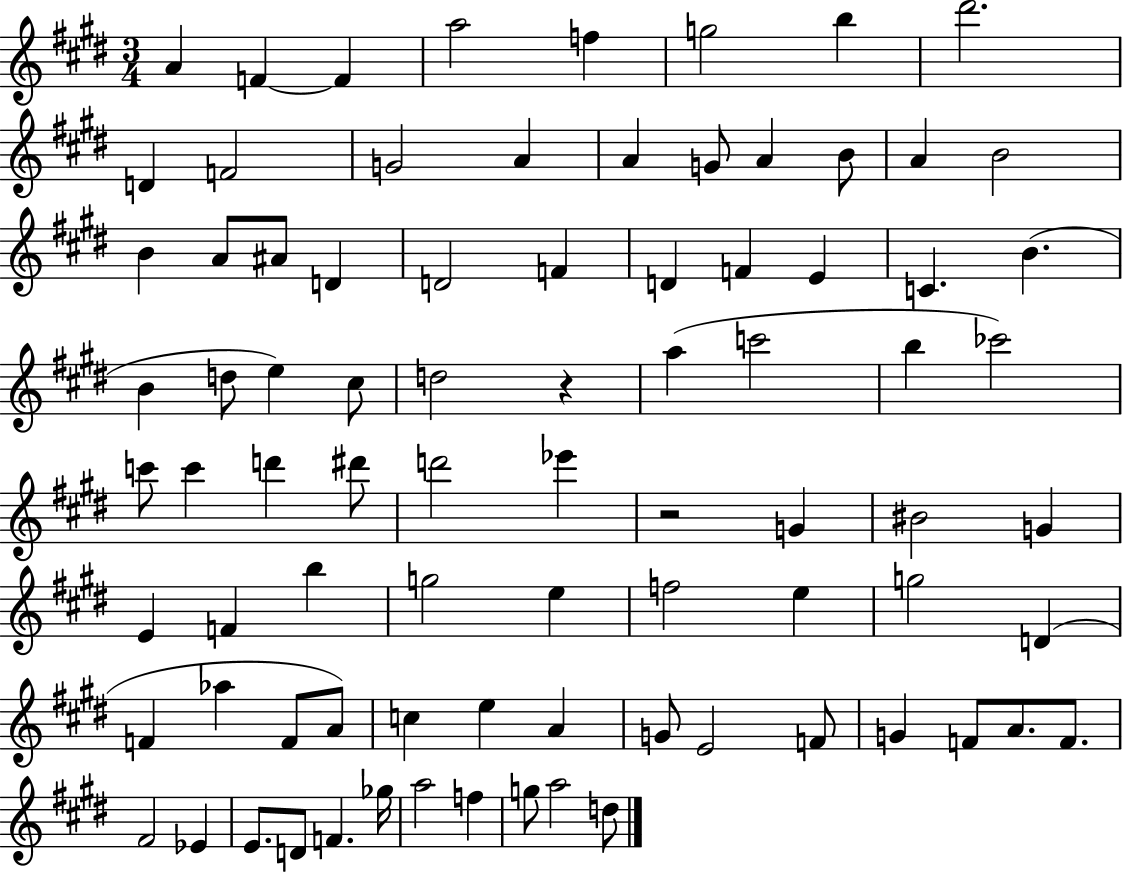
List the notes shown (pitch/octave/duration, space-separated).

A4/q F4/q F4/q A5/h F5/q G5/h B5/q D#6/h. D4/q F4/h G4/h A4/q A4/q G4/e A4/q B4/e A4/q B4/h B4/q A4/e A#4/e D4/q D4/h F4/q D4/q F4/q E4/q C4/q. B4/q. B4/q D5/e E5/q C#5/e D5/h R/q A5/q C6/h B5/q Cb6/h C6/e C6/q D6/q D#6/e D6/h Eb6/q R/h G4/q B#4/h G4/q E4/q F4/q B5/q G5/h E5/q F5/h E5/q G5/h D4/q F4/q Ab5/q F4/e A4/e C5/q E5/q A4/q G4/e E4/h F4/e G4/q F4/e A4/e. F4/e. F#4/h Eb4/q E4/e. D4/e F4/q. Gb5/s A5/h F5/q G5/e A5/h D5/e